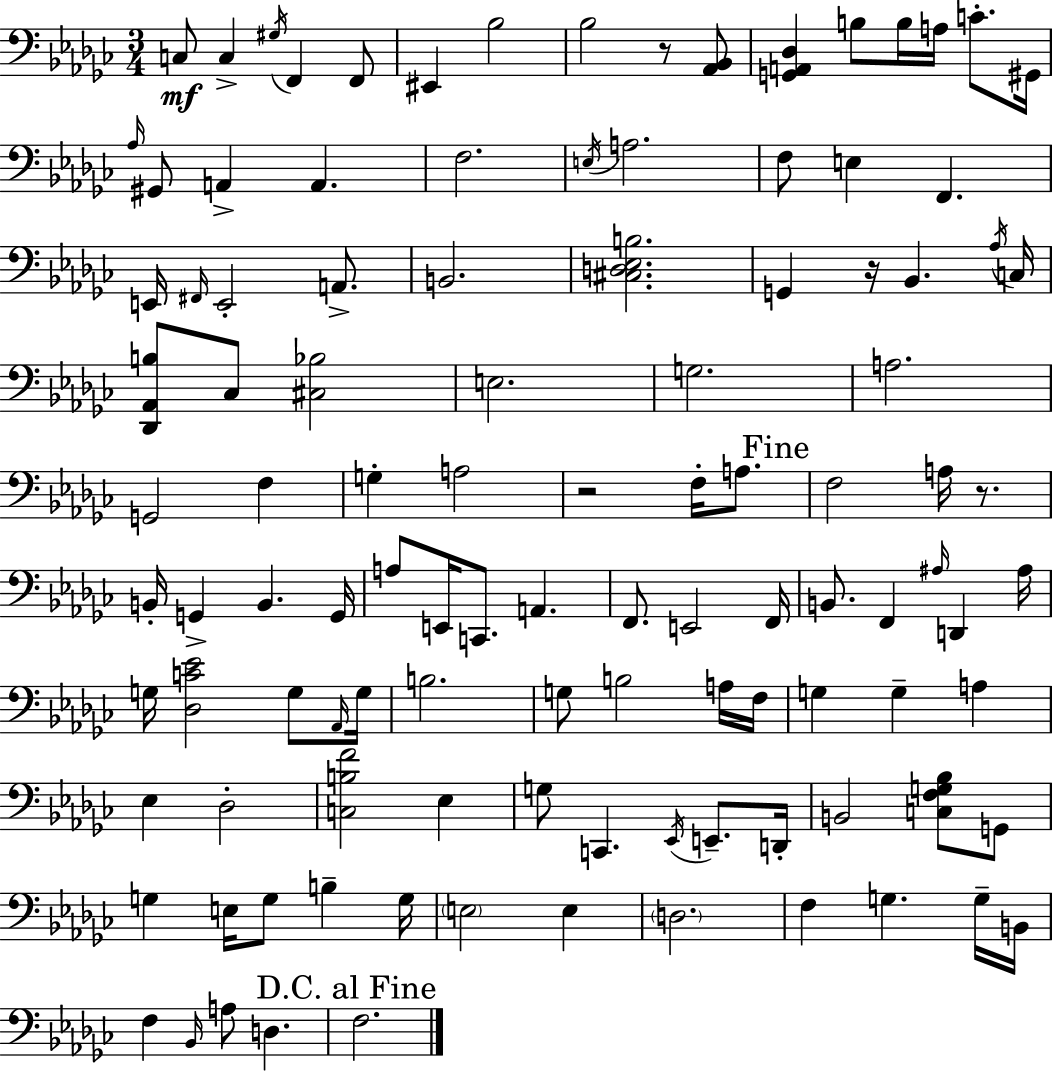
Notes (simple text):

C3/e C3/q {G#3/s} F2/q F2/e E#2/q Bb3/h Bb3/h R/e [Ab2,Bb2]/e [G2,A2,Db3]/q B3/e B3/s A3/s C4/e. G#2/s {Ab3/s} G#2/e A2/q A2/q. F3/h. {E3/s} A3/h. F3/e E3/q F2/q. E2/s {F#2/s} E2/h A2/e. B2/h. [C#3,D3,Eb3,B3]/h. G2/q R/s Bb2/q. {Ab3/s} C3/s [Db2,Ab2,B3]/e Cb3/e [C#3,Bb3]/h E3/h. G3/h. A3/h. G2/h F3/q G3/q A3/h R/h F3/s A3/e. F3/h A3/s R/e. B2/s G2/q B2/q. G2/s A3/e E2/s C2/e. A2/q. F2/e. E2/h F2/s B2/e. F2/q {A#3/s} D2/q A#3/s G3/s [Db3,C4,Eb4]/h G3/e {Ab2/s} G3/s B3/h. G3/e B3/h A3/s F3/s G3/q G3/q A3/q Eb3/q Db3/h [C3,B3,F4]/h Eb3/q G3/e C2/q. {Eb2/s} E2/e. D2/s B2/h [C3,F3,G3,Bb3]/e G2/e G3/q E3/s G3/e B3/q G3/s E3/h E3/q D3/h. F3/q G3/q. G3/s B2/s F3/q {Bb2/s} A3/e D3/q. F3/h.